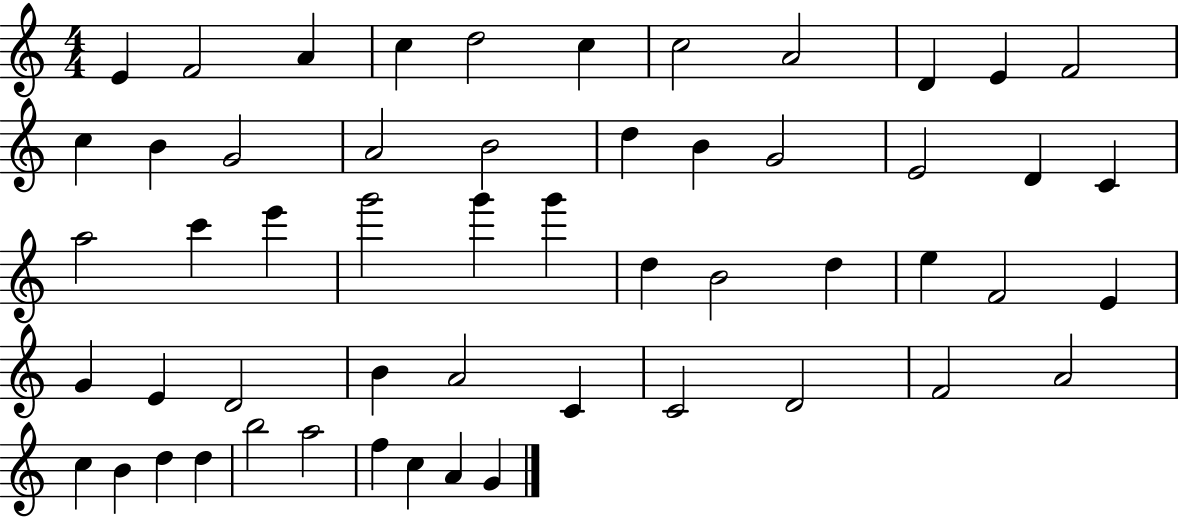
E4/q F4/h A4/q C5/q D5/h C5/q C5/h A4/h D4/q E4/q F4/h C5/q B4/q G4/h A4/h B4/h D5/q B4/q G4/h E4/h D4/q C4/q A5/h C6/q E6/q G6/h G6/q G6/q D5/q B4/h D5/q E5/q F4/h E4/q G4/q E4/q D4/h B4/q A4/h C4/q C4/h D4/h F4/h A4/h C5/q B4/q D5/q D5/q B5/h A5/h F5/q C5/q A4/q G4/q